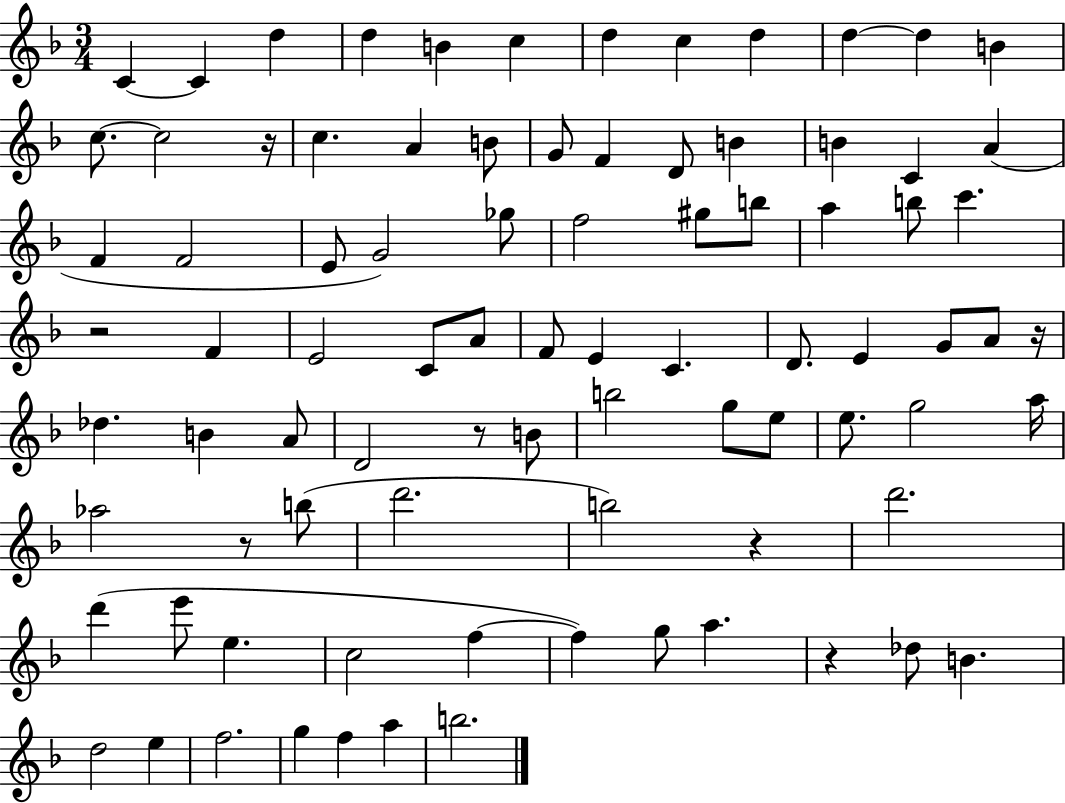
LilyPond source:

{
  \clef treble
  \numericTimeSignature
  \time 3/4
  \key f \major
  c'4~ c'4 d''4 | d''4 b'4 c''4 | d''4 c''4 d''4 | d''4~ d''4 b'4 | \break c''8.~ c''2 r16 | c''4. a'4 b'8 | g'8 f'4 d'8 b'4 | b'4 c'4 a'4( | \break f'4 f'2 | e'8 g'2) ges''8 | f''2 gis''8 b''8 | a''4 b''8 c'''4. | \break r2 f'4 | e'2 c'8 a'8 | f'8 e'4 c'4. | d'8. e'4 g'8 a'8 r16 | \break des''4. b'4 a'8 | d'2 r8 b'8 | b''2 g''8 e''8 | e''8. g''2 a''16 | \break aes''2 r8 b''8( | d'''2. | b''2) r4 | d'''2. | \break d'''4( e'''8 e''4. | c''2 f''4~ | f''4) g''8 a''4. | r4 des''8 b'4. | \break d''2 e''4 | f''2. | g''4 f''4 a''4 | b''2. | \break \bar "|."
}